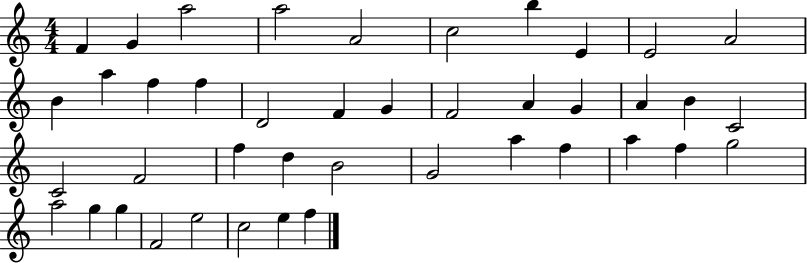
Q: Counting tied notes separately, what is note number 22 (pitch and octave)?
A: B4